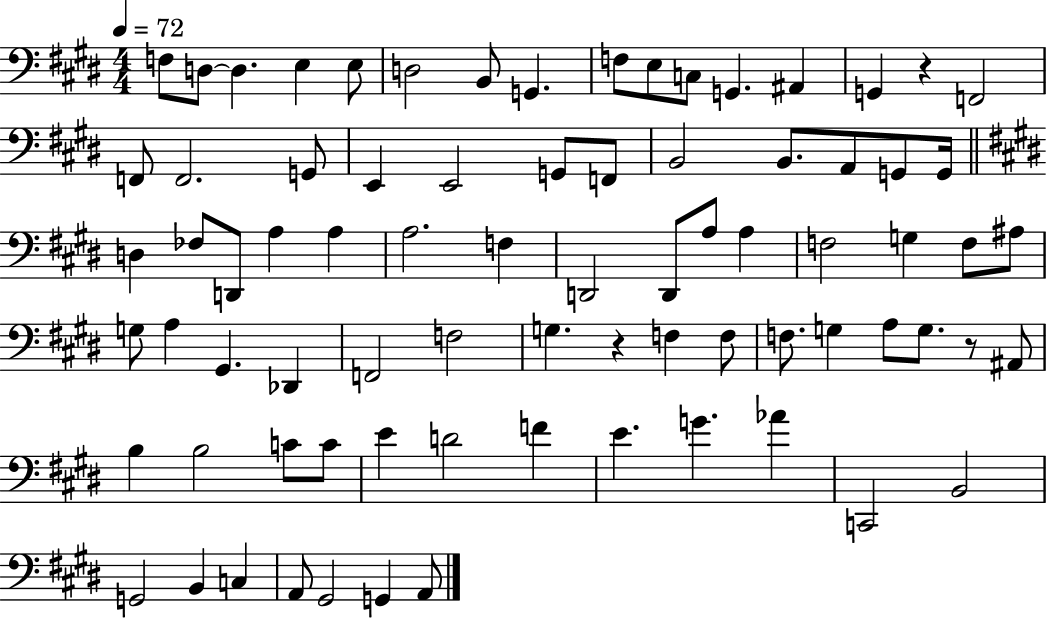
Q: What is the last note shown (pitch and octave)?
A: A2